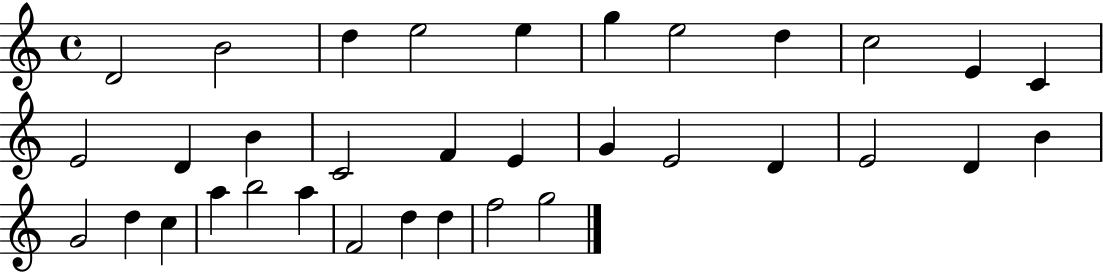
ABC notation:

X:1
T:
M:C
L:1/8
K:C
D4 B4 | d2 e4 e2 | g2 e4 d2 | c4 E2 C2 |
E4 D2 B2 | C4 F2 E2 | G2 E4 D2 | E4 D2 B2 |
G4 d2 c2 | a2 b4 a2 | F4 d2 d2 | f4 g4 |]